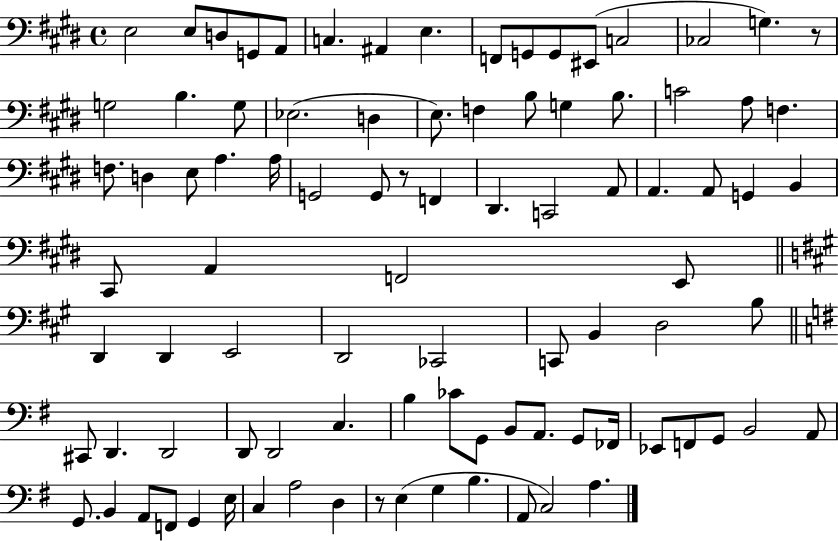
{
  \clef bass
  \time 4/4
  \defaultTimeSignature
  \key e \major
  e2 e8 d8 g,8 a,8 | c4. ais,4 e4. | f,8 g,8 g,8 eis,8( c2 | ces2 g4.) r8 | \break g2 b4. g8 | ees2.( d4 | e8.) f4 b8 g4 b8. | c'2 a8 f4. | \break f8. d4 e8 a4. a16 | g,2 g,8 r8 f,4 | dis,4. c,2 a,8 | a,4. a,8 g,4 b,4 | \break cis,8 a,4 f,2 e,8 | \bar "||" \break \key a \major d,4 d,4 e,2 | d,2 ces,2 | c,8 b,4 d2 b8 | \bar "||" \break \key g \major cis,8 d,4. d,2 | d,8 d,2 c4. | b4 ces'8 g,8 b,8 a,8. g,8 fes,16 | ees,8 f,8 g,8 b,2 a,8 | \break g,8. b,4 a,8 f,8 g,4 e16 | c4 a2 d4 | r8 e4( g4 b4. | a,8 c2) a4. | \break \bar "|."
}